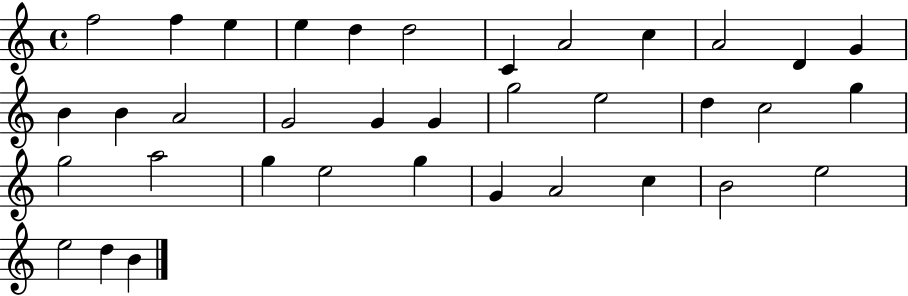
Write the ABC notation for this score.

X:1
T:
M:C
L:1/8
K:C
f4 f2 e2 | e2 d2 d4 | C2 A4 c2 | A4 D2 G2 |
B2 B2 A4 | G4 G2 G2 | g4 e4 | d2 c4 g2 |
g4 a4 | g2 e4 g2 | G2 A4 c2 | B4 e4 |
e4 d2 B2 |]